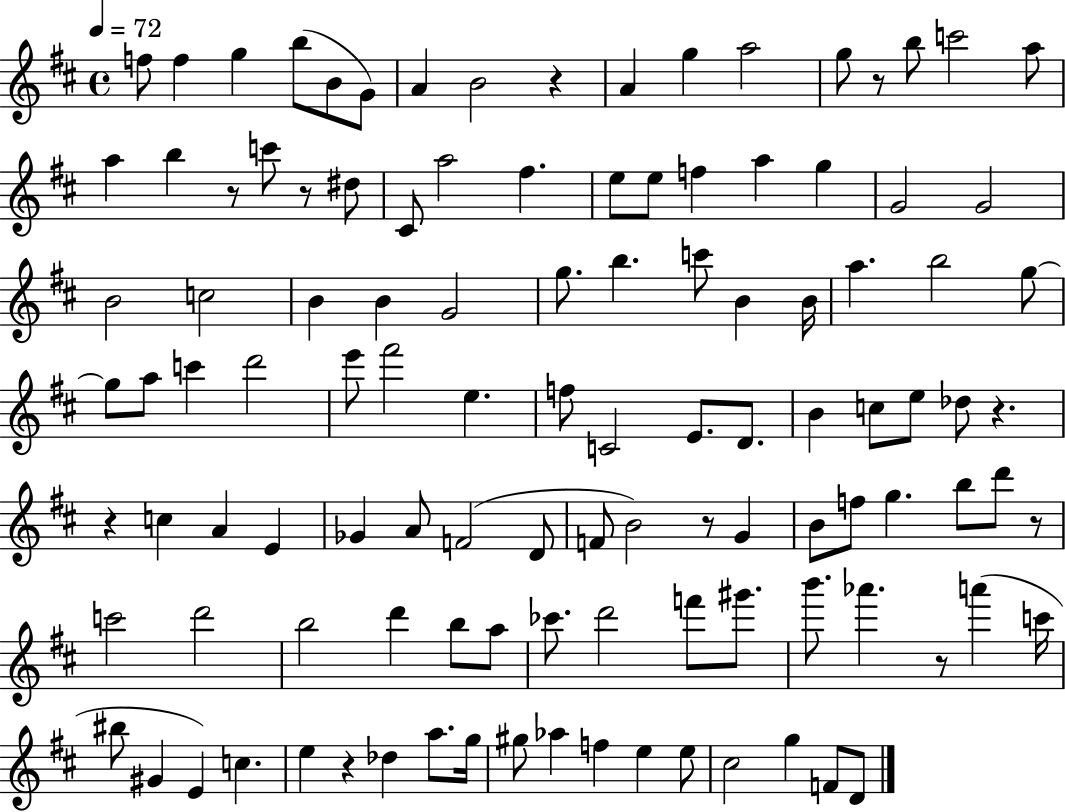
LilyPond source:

{
  \clef treble
  \time 4/4
  \defaultTimeSignature
  \key d \major
  \tempo 4 = 72
  f''8 f''4 g''4 b''8( b'8 g'8) | a'4 b'2 r4 | a'4 g''4 a''2 | g''8 r8 b''8 c'''2 a''8 | \break a''4 b''4 r8 c'''8 r8 dis''8 | cis'8 a''2 fis''4. | e''8 e''8 f''4 a''4 g''4 | g'2 g'2 | \break b'2 c''2 | b'4 b'4 g'2 | g''8. b''4. c'''8 b'4 b'16 | a''4. b''2 g''8~ | \break g''8 a''8 c'''4 d'''2 | e'''8 fis'''2 e''4. | f''8 c'2 e'8. d'8. | b'4 c''8 e''8 des''8 r4. | \break r4 c''4 a'4 e'4 | ges'4 a'8 f'2( d'8 | f'8 b'2) r8 g'4 | b'8 f''8 g''4. b''8 d'''8 r8 | \break c'''2 d'''2 | b''2 d'''4 b''8 a''8 | ces'''8. d'''2 f'''8 gis'''8. | b'''8. aes'''4. r8 a'''4( c'''16 | \break bis''8 gis'4 e'4) c''4. | e''4 r4 des''4 a''8. g''16 | gis''8 aes''4 f''4 e''4 e''8 | cis''2 g''4 f'8 d'8 | \break \bar "|."
}